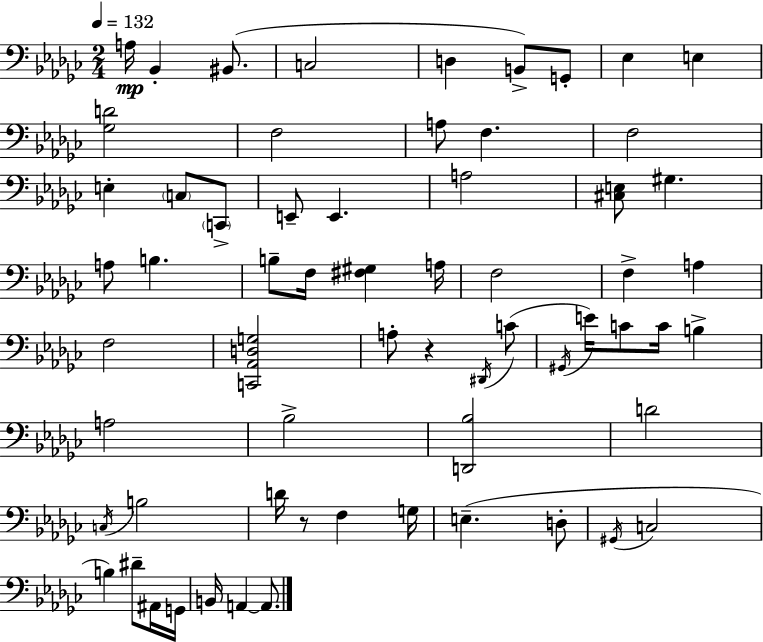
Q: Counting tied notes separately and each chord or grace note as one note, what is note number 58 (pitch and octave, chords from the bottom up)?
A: G2